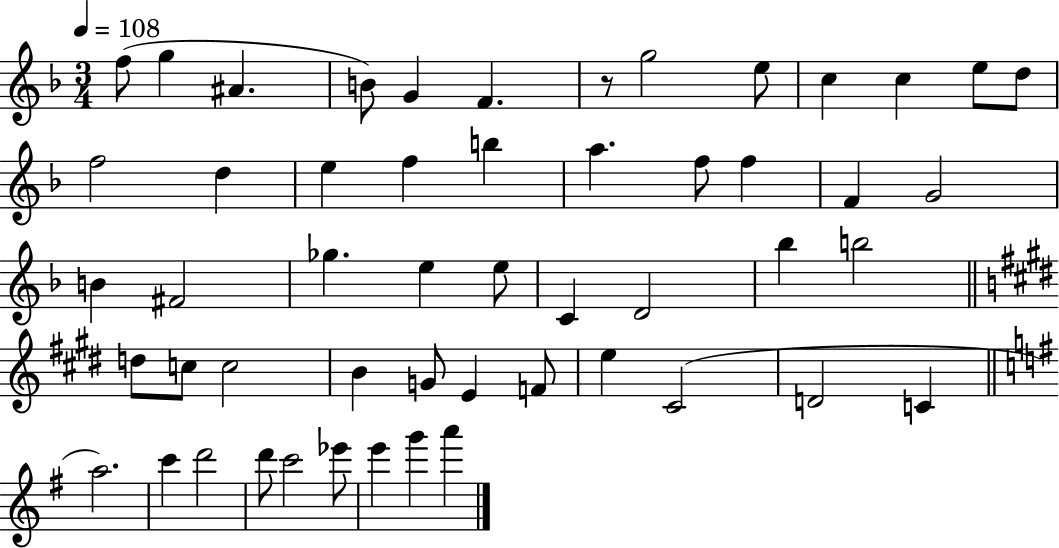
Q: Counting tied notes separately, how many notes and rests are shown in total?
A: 52